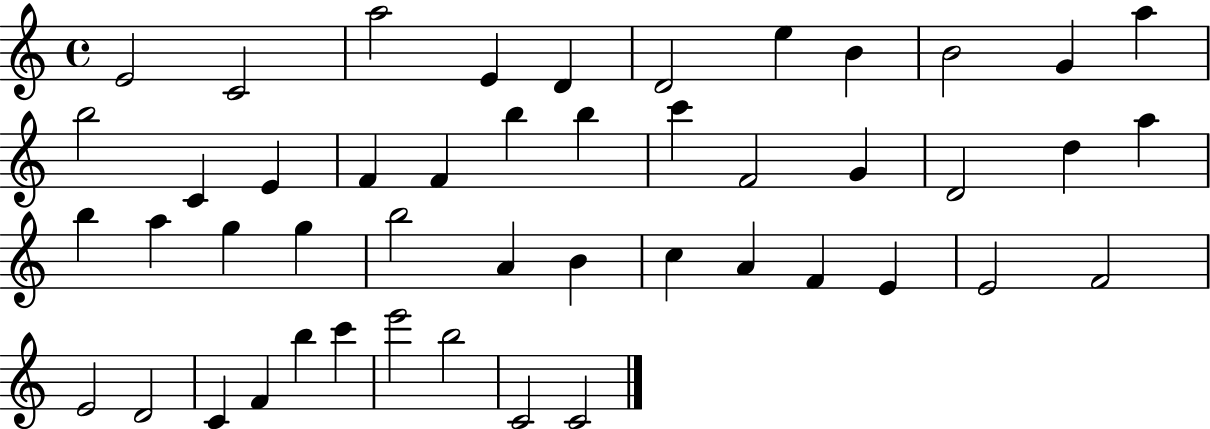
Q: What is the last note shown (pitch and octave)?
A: C4